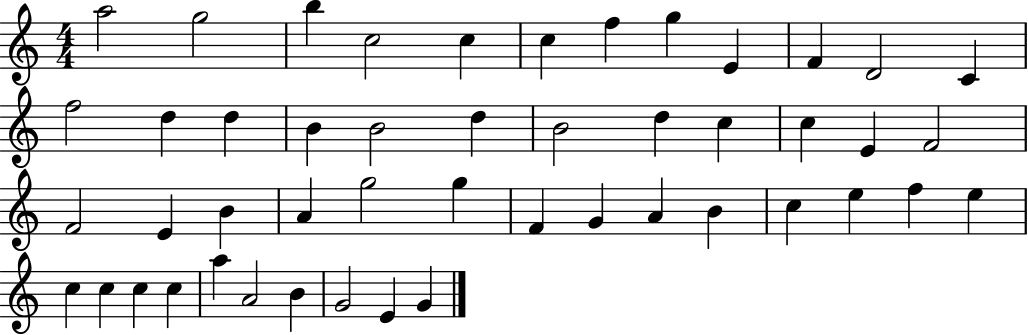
A5/h G5/h B5/q C5/h C5/q C5/q F5/q G5/q E4/q F4/q D4/h C4/q F5/h D5/q D5/q B4/q B4/h D5/q B4/h D5/q C5/q C5/q E4/q F4/h F4/h E4/q B4/q A4/q G5/h G5/q F4/q G4/q A4/q B4/q C5/q E5/q F5/q E5/q C5/q C5/q C5/q C5/q A5/q A4/h B4/q G4/h E4/q G4/q